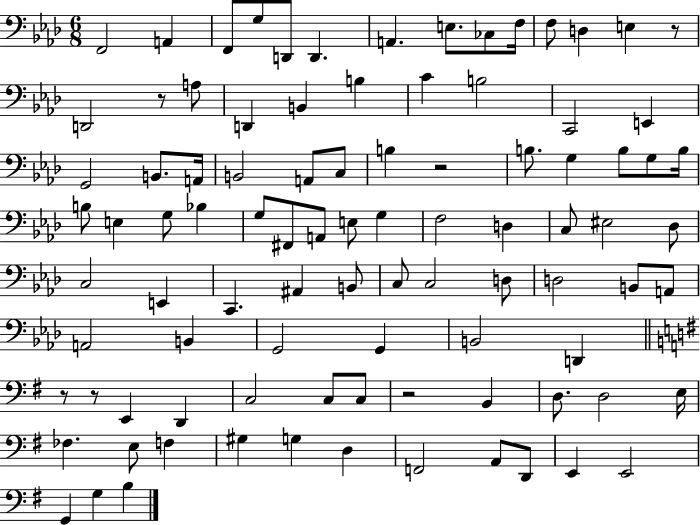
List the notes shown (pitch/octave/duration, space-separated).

F2/h A2/q F2/e G3/e D2/e D2/q. A2/q. E3/e. Cb3/e F3/s F3/e D3/q E3/q R/e D2/h R/e A3/e D2/q B2/q B3/q C4/q B3/h C2/h E2/q G2/h B2/e. A2/s B2/h A2/e C3/e B3/q R/h B3/e. G3/q B3/e G3/e B3/s B3/e E3/q G3/e Bb3/q G3/e F#2/e A2/e E3/e G3/q F3/h D3/q C3/e E#3/h Db3/e C3/h E2/q C2/q. A#2/q B2/e C3/e C3/h D3/e D3/h B2/e A2/e A2/h B2/q G2/h G2/q B2/h D2/q R/e R/e E2/q D2/q C3/h C3/e C3/e R/h B2/q D3/e. D3/h E3/s Fb3/q. E3/e F3/q G#3/q G3/q D3/q F2/h A2/e D2/e E2/q E2/h G2/q G3/q B3/q